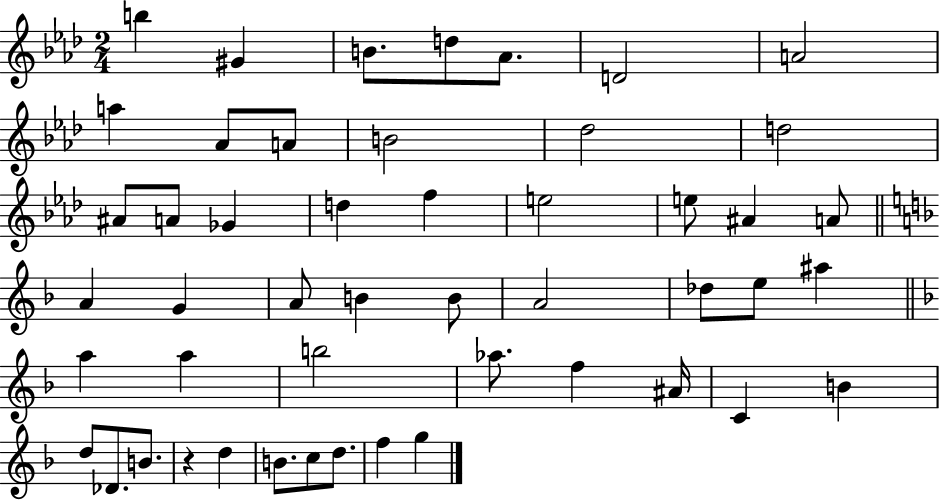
B5/q G#4/q B4/e. D5/e Ab4/e. D4/h A4/h A5/q Ab4/e A4/e B4/h Db5/h D5/h A#4/e A4/e Gb4/q D5/q F5/q E5/h E5/e A#4/q A4/e A4/q G4/q A4/e B4/q B4/e A4/h Db5/e E5/e A#5/q A5/q A5/q B5/h Ab5/e. F5/q A#4/s C4/q B4/q D5/e Db4/e. B4/e. R/q D5/q B4/e. C5/e D5/e. F5/q G5/q